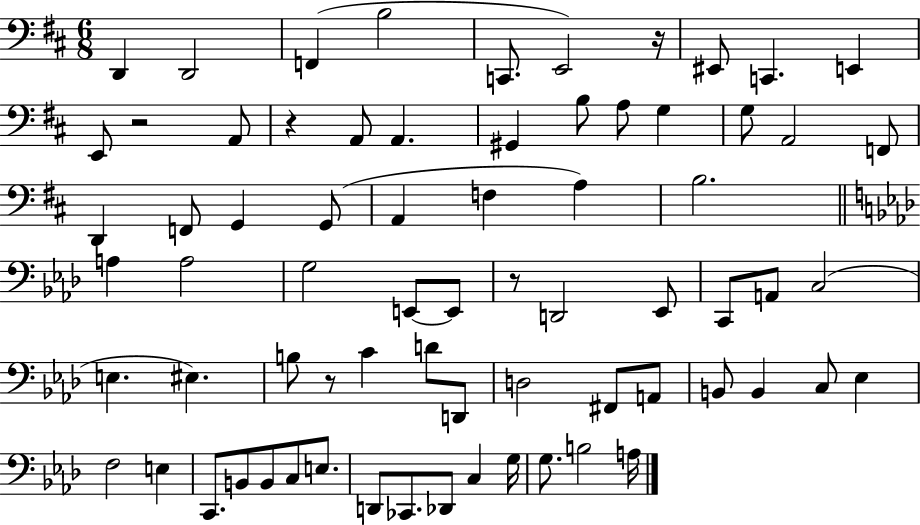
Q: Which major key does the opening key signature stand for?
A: D major